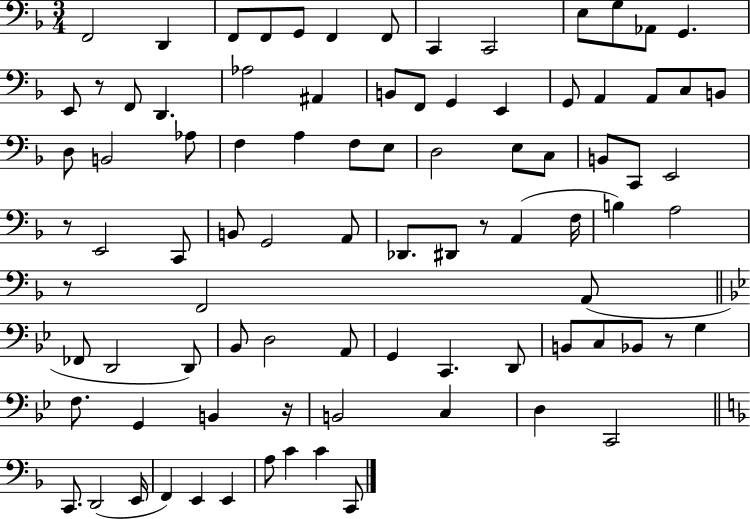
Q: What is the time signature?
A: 3/4